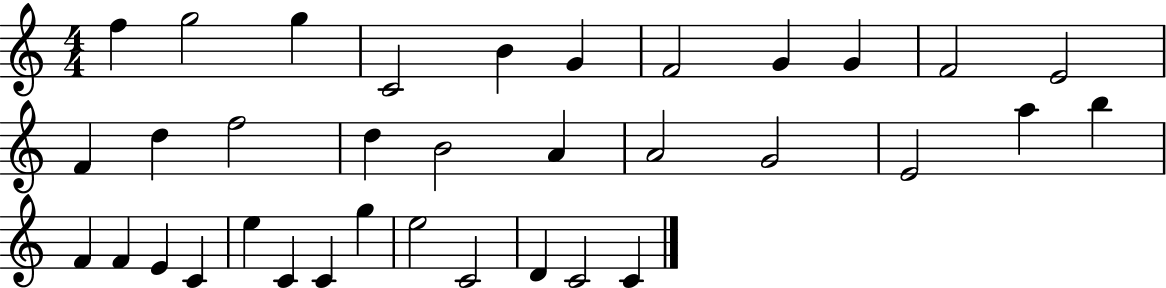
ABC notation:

X:1
T:
M:4/4
L:1/8
K:C
f2 g4 g2 | C4 B2 G2 | F4 G2 G2 | F4 E4 |
F2 d2 f4 | d2 B4 A2 | A4 G4 | E4 a2 b2 |
F2 F2 E2 C2 | e2 C2 C2 g2 | e4 C4 | D2 C4 C2 |]